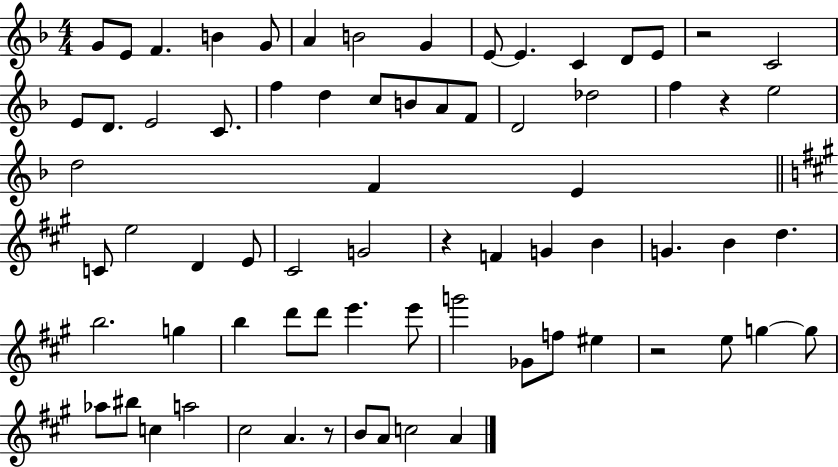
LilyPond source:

{
  \clef treble
  \numericTimeSignature
  \time 4/4
  \key f \major
  g'8 e'8 f'4. b'4 g'8 | a'4 b'2 g'4 | e'8~ e'4. c'4 d'8 e'8 | r2 c'2 | \break e'8 d'8. e'2 c'8. | f''4 d''4 c''8 b'8 a'8 f'8 | d'2 des''2 | f''4 r4 e''2 | \break d''2 f'4 e'4 | \bar "||" \break \key a \major c'8 e''2 d'4 e'8 | cis'2 g'2 | r4 f'4 g'4 b'4 | g'4. b'4 d''4. | \break b''2. g''4 | b''4 d'''8 d'''8 e'''4. e'''8 | g'''2 ges'8 f''8 eis''4 | r2 e''8 g''4~ g''8 | \break aes''8 bis''8 c''4 a''2 | cis''2 a'4. r8 | b'8 a'8 c''2 a'4 | \bar "|."
}